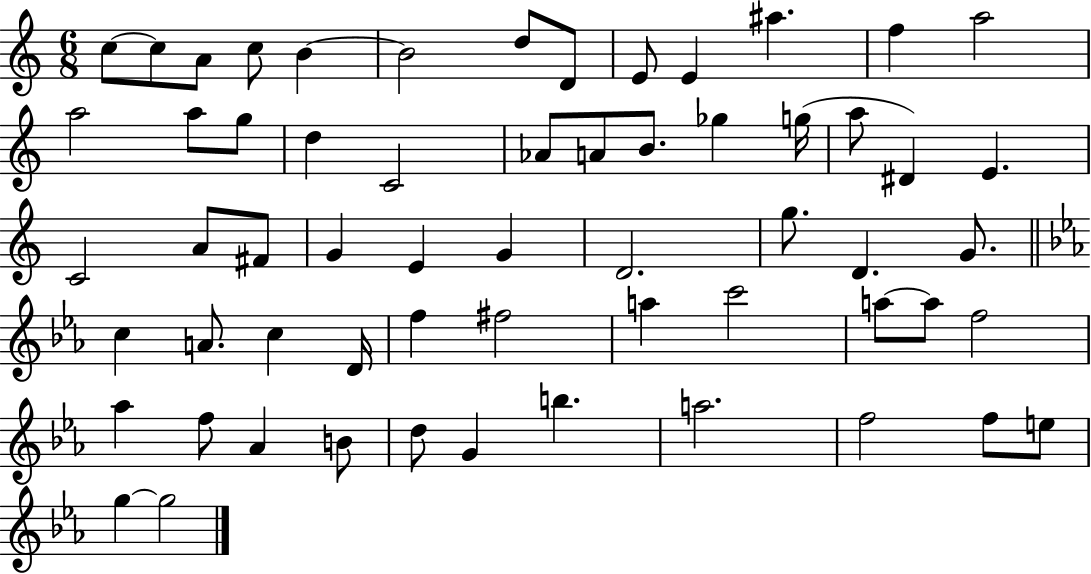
{
  \clef treble
  \numericTimeSignature
  \time 6/8
  \key c \major
  c''8~ c''8 a'8 c''8 b'4~ | b'2 d''8 d'8 | e'8 e'4 ais''4. | f''4 a''2 | \break a''2 a''8 g''8 | d''4 c'2 | aes'8 a'8 b'8. ges''4 g''16( | a''8 dis'4) e'4. | \break c'2 a'8 fis'8 | g'4 e'4 g'4 | d'2. | g''8. d'4. g'8. | \break \bar "||" \break \key ees \major c''4 a'8. c''4 d'16 | f''4 fis''2 | a''4 c'''2 | a''8~ a''8 f''2 | \break aes''4 f''8 aes'4 b'8 | d''8 g'4 b''4. | a''2. | f''2 f''8 e''8 | \break g''4~ g''2 | \bar "|."
}